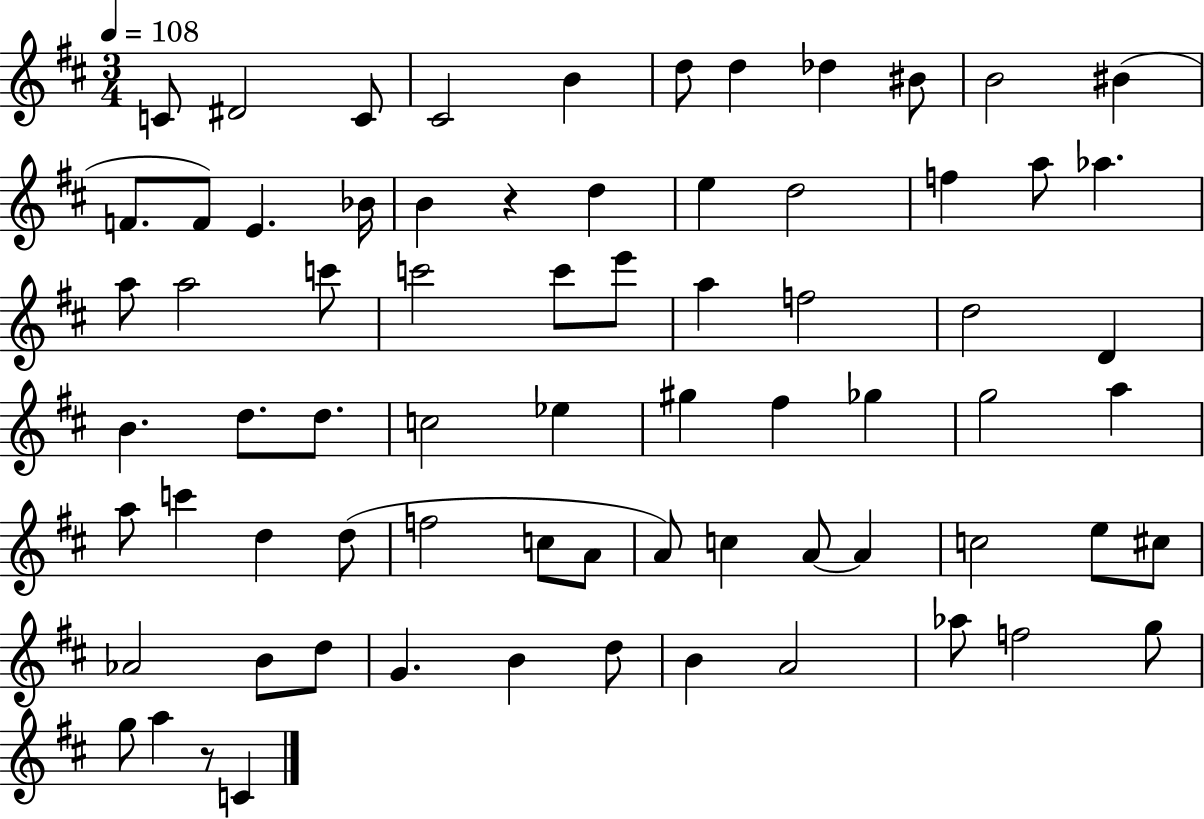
{
  \clef treble
  \numericTimeSignature
  \time 3/4
  \key d \major
  \tempo 4 = 108
  c'8 dis'2 c'8 | cis'2 b'4 | d''8 d''4 des''4 bis'8 | b'2 bis'4( | \break f'8. f'8) e'4. bes'16 | b'4 r4 d''4 | e''4 d''2 | f''4 a''8 aes''4. | \break a''8 a''2 c'''8 | c'''2 c'''8 e'''8 | a''4 f''2 | d''2 d'4 | \break b'4. d''8. d''8. | c''2 ees''4 | gis''4 fis''4 ges''4 | g''2 a''4 | \break a''8 c'''4 d''4 d''8( | f''2 c''8 a'8 | a'8) c''4 a'8~ a'4 | c''2 e''8 cis''8 | \break aes'2 b'8 d''8 | g'4. b'4 d''8 | b'4 a'2 | aes''8 f''2 g''8 | \break g''8 a''4 r8 c'4 | \bar "|."
}